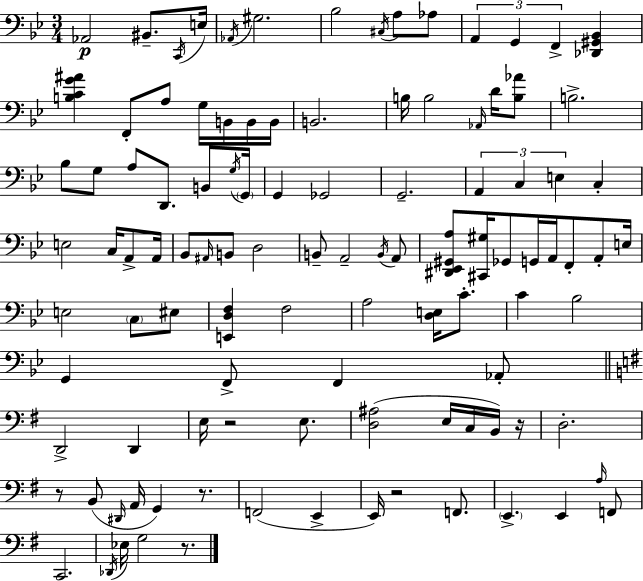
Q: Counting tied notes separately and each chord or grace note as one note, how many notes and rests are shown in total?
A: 107